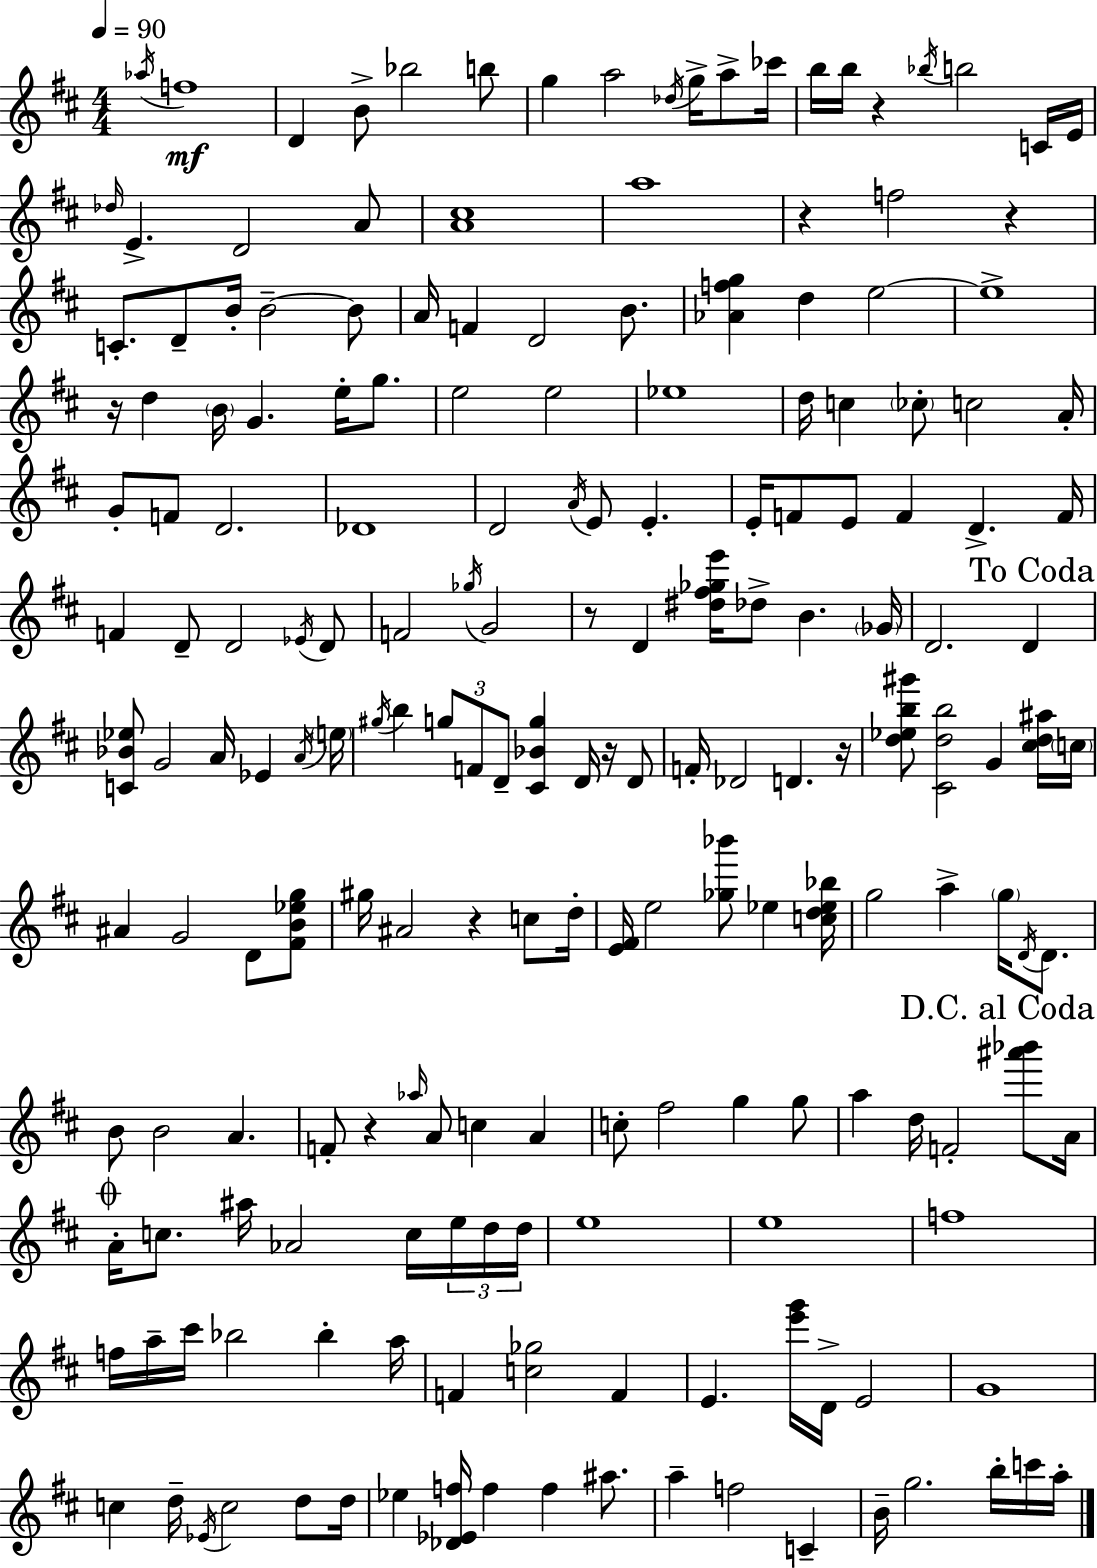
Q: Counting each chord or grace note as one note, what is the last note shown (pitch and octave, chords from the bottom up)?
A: A5